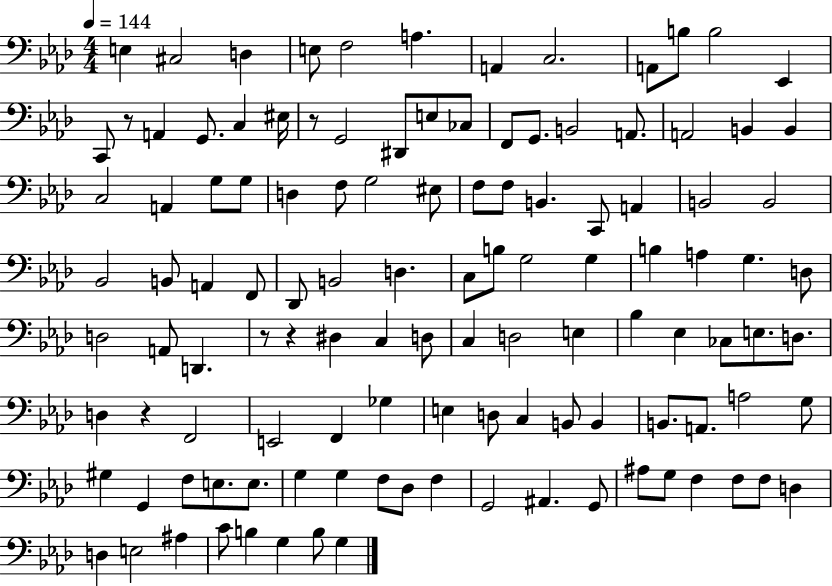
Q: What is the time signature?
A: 4/4